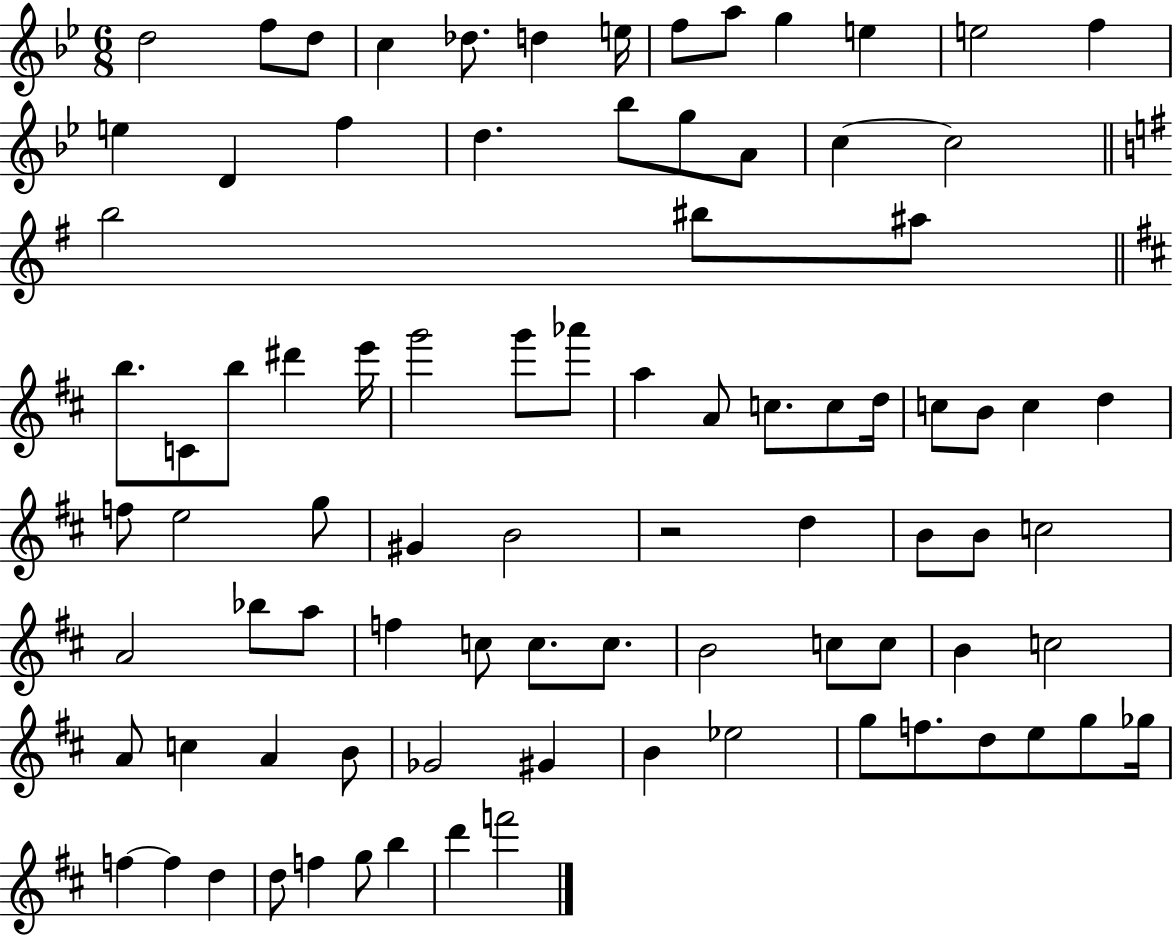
D5/h F5/e D5/e C5/q Db5/e. D5/q E5/s F5/e A5/e G5/q E5/q E5/h F5/q E5/q D4/q F5/q D5/q. Bb5/e G5/e A4/e C5/q C5/h B5/h B#5/e A#5/e B5/e. C4/e B5/e D#6/q E6/s G6/h G6/e Ab6/e A5/q A4/e C5/e. C5/e D5/s C5/e B4/e C5/q D5/q F5/e E5/h G5/e G#4/q B4/h R/h D5/q B4/e B4/e C5/h A4/h Bb5/e A5/e F5/q C5/e C5/e. C5/e. B4/h C5/e C5/e B4/q C5/h A4/e C5/q A4/q B4/e Gb4/h G#4/q B4/q Eb5/h G5/e F5/e. D5/e E5/e G5/e Gb5/s F5/q F5/q D5/q D5/e F5/q G5/e B5/q D6/q F6/h